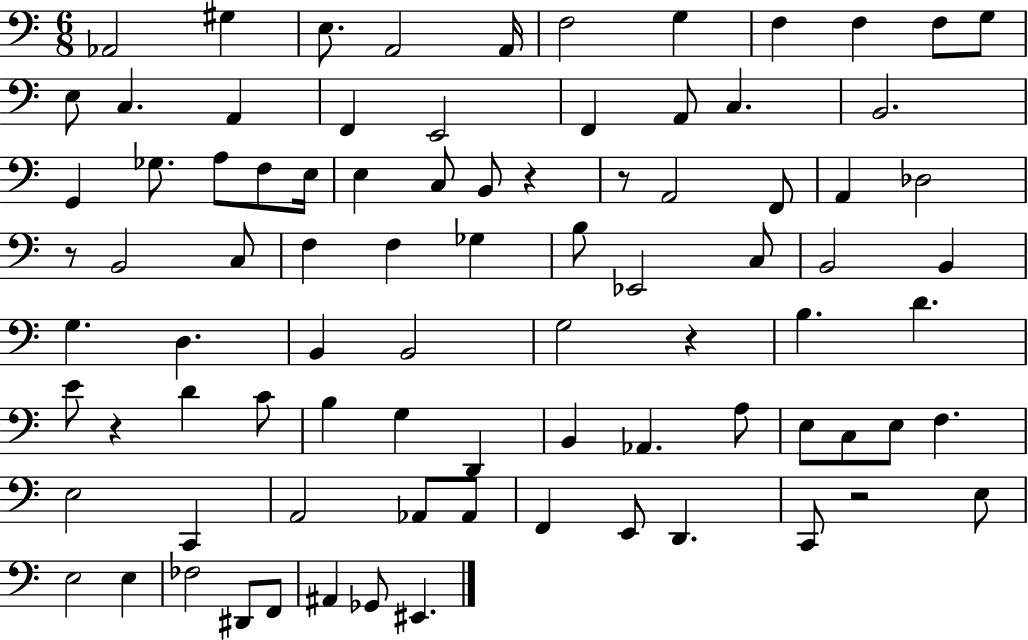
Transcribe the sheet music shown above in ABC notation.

X:1
T:
M:6/8
L:1/8
K:C clef=bass
_A,,4 ^G,2 | E,3/2 A,,4 A,,/2 | F,4 G,2 | F,2 F,2 F, G, |
E, C,3 A,,2 | F,,2 E,,4 | F,,2 A,, C,3 | B,,6 |
G,,2 _G,3/2 A, F, E,/2 | E,2 C, B,, z2 | z A,,4 F,, | A,,2 _D,4 |
z B,,4 C, | F,2 F,2 _G,2 | B, _E,,4 C, | B,,4 B,,2 |
G,3 D,3 | B,,2 B,,4 | G,4 z2 | B,3 D3 |
E z2 D2 C | B,2 G,2 D,,2 | B,,2 _A,,3 =A, | E, C, E, F,3 |
E,4 C,,2 | A,,4 _A,, _A,, | F,,2 E,, D,,3 | C,, z4 E, |
E,4 E,2 | _F,4 ^D,, =F,, | ^A,,2 _G,, ^E,,3 |]